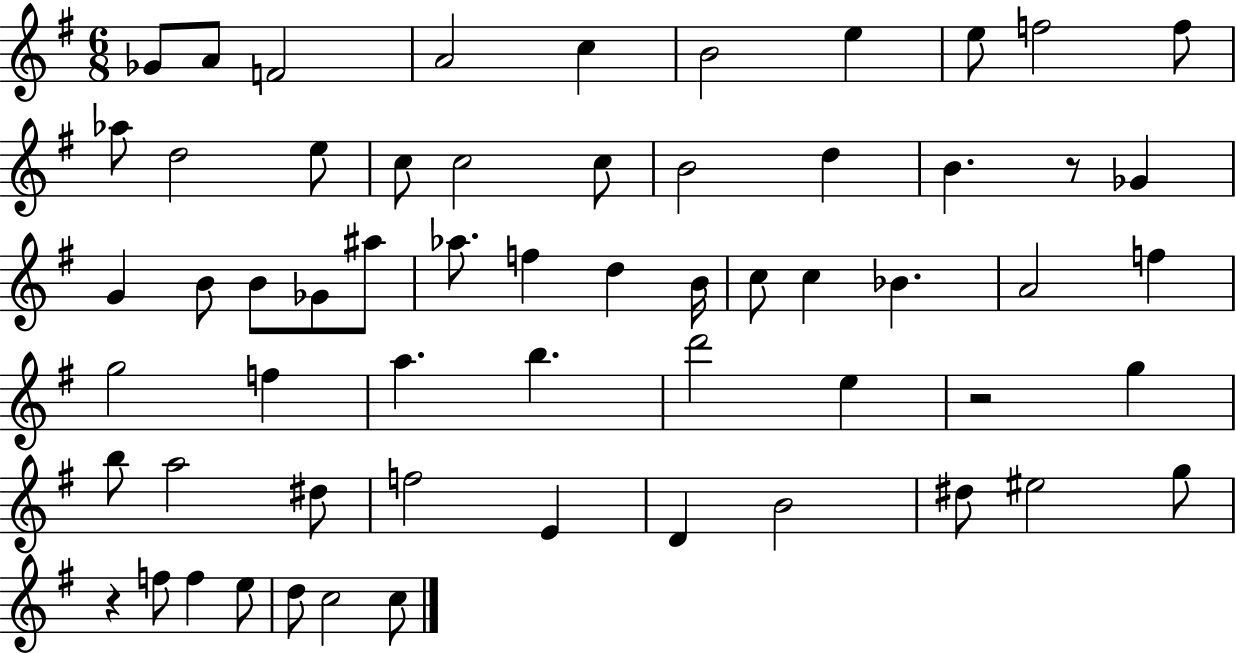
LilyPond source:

{
  \clef treble
  \numericTimeSignature
  \time 6/8
  \key g \major
  ges'8 a'8 f'2 | a'2 c''4 | b'2 e''4 | e''8 f''2 f''8 | \break aes''8 d''2 e''8 | c''8 c''2 c''8 | b'2 d''4 | b'4. r8 ges'4 | \break g'4 b'8 b'8 ges'8 ais''8 | aes''8. f''4 d''4 b'16 | c''8 c''4 bes'4. | a'2 f''4 | \break g''2 f''4 | a''4. b''4. | d'''2 e''4 | r2 g''4 | \break b''8 a''2 dis''8 | f''2 e'4 | d'4 b'2 | dis''8 eis''2 g''8 | \break r4 f''8 f''4 e''8 | d''8 c''2 c''8 | \bar "|."
}